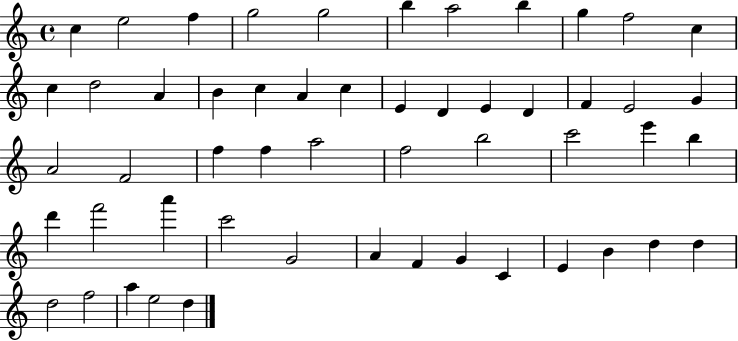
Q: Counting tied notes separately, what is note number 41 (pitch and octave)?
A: A4